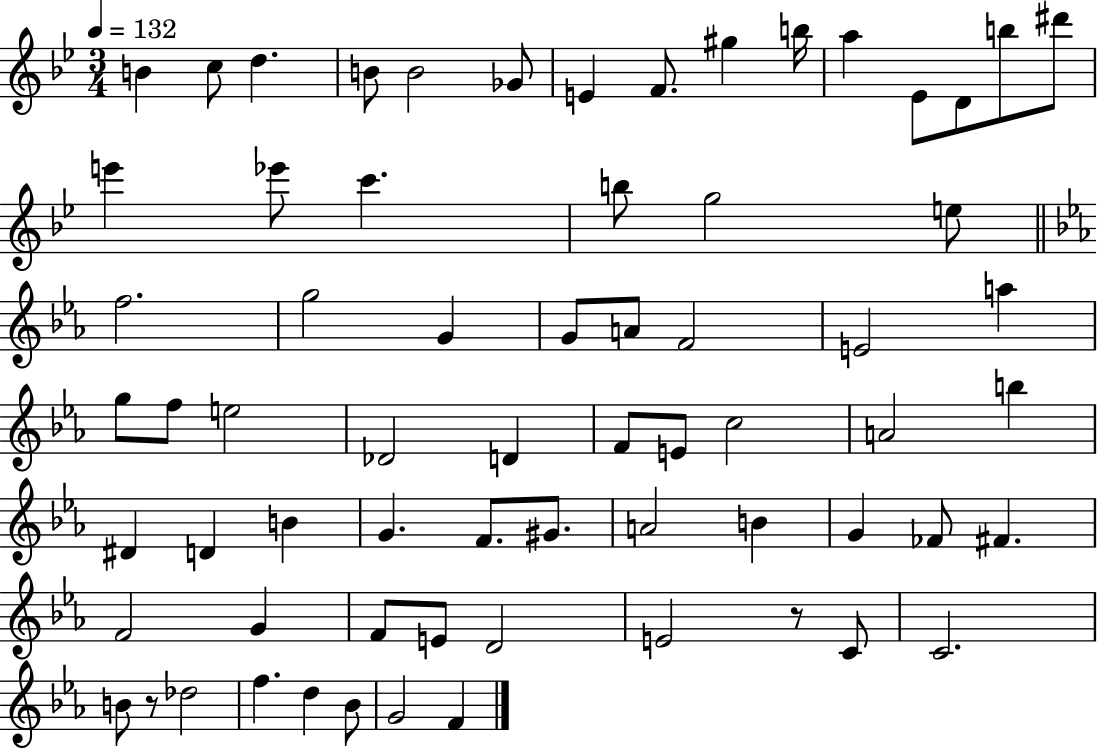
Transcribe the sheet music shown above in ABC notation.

X:1
T:
M:3/4
L:1/8
Q:1/4=132
K:Bb
=B2 c d3 | =B =B4 _G | =E2 F3/2 ^g2 =b/2 | a2 E D =b ^d' |
=e'2 _e' c'3 | =b g4 =e ||
K:Cm
f6 | g4 G2 | G =A F4 | =E4 =a2 |
g f =e4 | _D4 =D2 | F =E c4 | =A4 =b2 |
^D2 =D2 =B2 | G3 F3/2 ^G3/2 | =A4 =B2 | G2 _F ^F3 |
F4 G2 | F =E D4 | =E4 z C | C6 |
=B z _d4 | f3 d2 B | G4 F2 |]